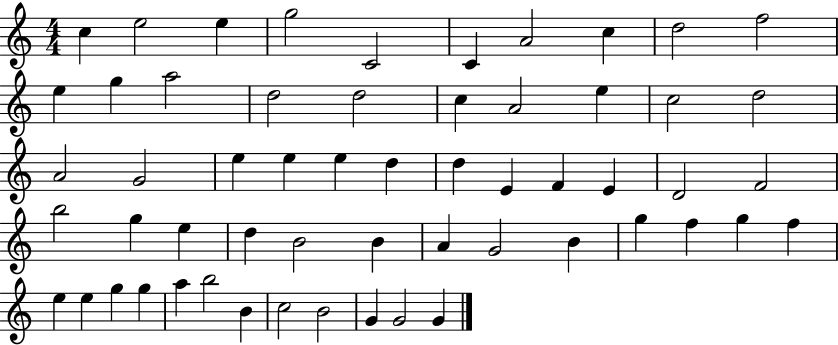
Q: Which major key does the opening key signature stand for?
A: C major